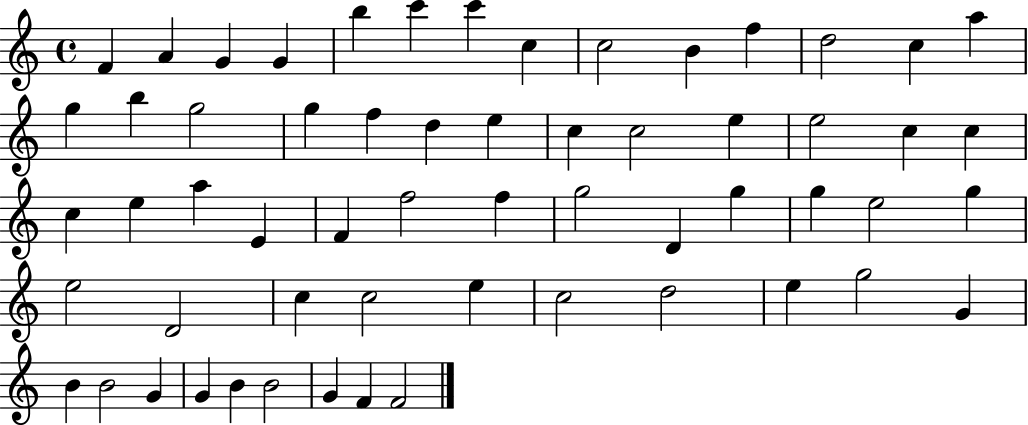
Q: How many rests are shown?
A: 0